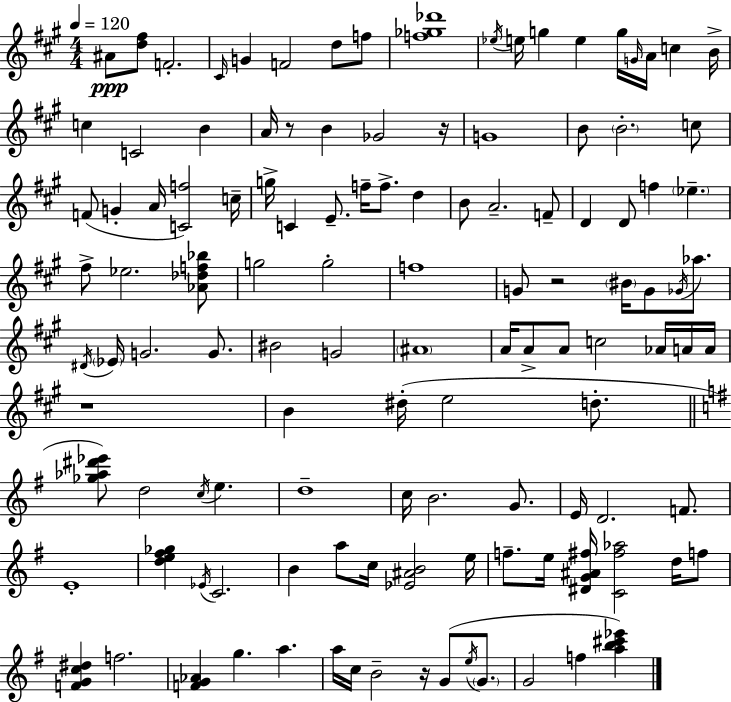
A#4/e [D5,F#5]/e F4/h. {C#4/s} G4/q F4/h D5/e F5/e [F5,Gb5,Db6]/w {Eb5/s} E5/s G5/q E5/q G5/s {G4/s} A4/s C5/q B4/s C5/q C4/h B4/q A4/s R/e B4/q Gb4/h R/s G4/w B4/e B4/h. C5/e F4/e G4/q A4/s [C4,F5]/h C5/s G5/s C4/q E4/e. F5/s F5/e. D5/q B4/e A4/h. F4/e D4/q D4/e F5/q Eb5/q. F#5/e Eb5/h. [Ab4,Db5,F5,Bb5]/e G5/h G5/h F5/w G4/e R/h B#4/s G4/e {Gb4/s} Ab5/e. {D#4/s} Eb4/s G4/h. G4/e. B#4/h G4/h A#4/w A4/s A4/e A4/e C5/h Ab4/s A4/s A4/s R/w B4/q D#5/s E5/h D5/e. [Gb5,Ab5,D#6,Eb6]/e D5/h {C5/s} E5/q. D5/w C5/s B4/h. G4/e. E4/s D4/h. F4/e. E4/w [D5,E5,F#5,Gb5]/q {Eb4/s} C4/h. B4/q A5/e C5/s [Eb4,A#4,B4]/h E5/s F5/e. E5/s [D#4,G4,A#4,F#5]/s [C4,F#5,Ab5]/h D5/s F5/e [F4,G4,C5,D#5]/q F5/h. [F4,G4,Ab4]/q G5/q. A5/q. A5/s C5/s B4/h R/s G4/e {E5/s} G4/e. G4/h F5/q [A5,B5,C#6,Eb6]/q